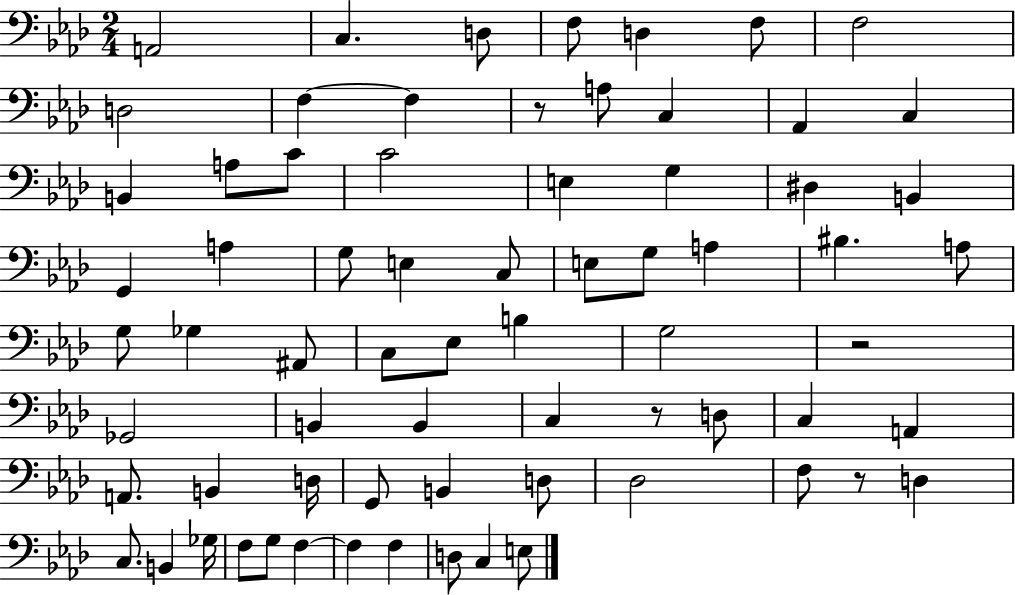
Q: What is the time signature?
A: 2/4